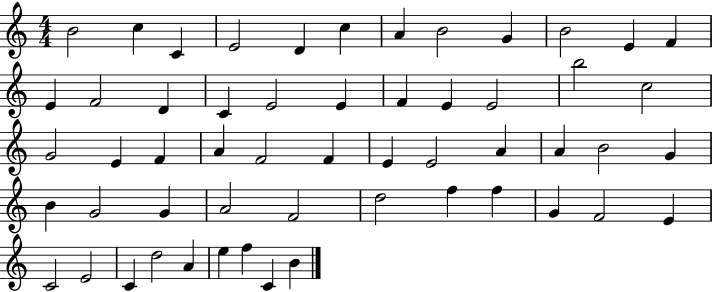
X:1
T:
M:4/4
L:1/8
K:C
B4 c2 C2 | E4 D2 c2 | A2 B4 G2 | B4 E2 F2 |
E2 F4 D2 | C2 E4 E2 | F2 E2 E4 | b4 c4 |
G4 E2 F2 | A2 F4 F2 | E2 E4 A2 | A2 B4 G2 |
B2 G4 G2 | A4 F4 | d4 f2 f2 | G2 F4 E2 |
C4 E4 | C2 d4 A2 | e2 f2 C2 B2 |]